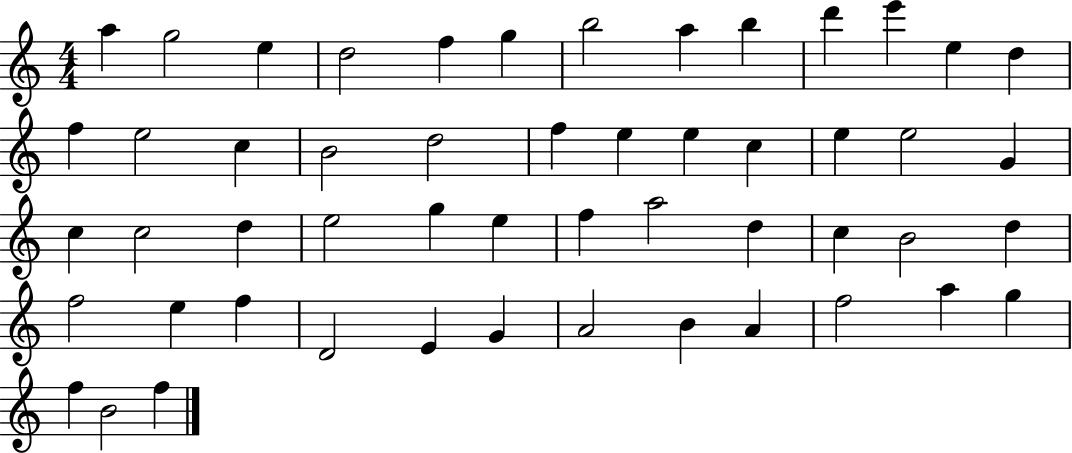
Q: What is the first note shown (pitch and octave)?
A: A5